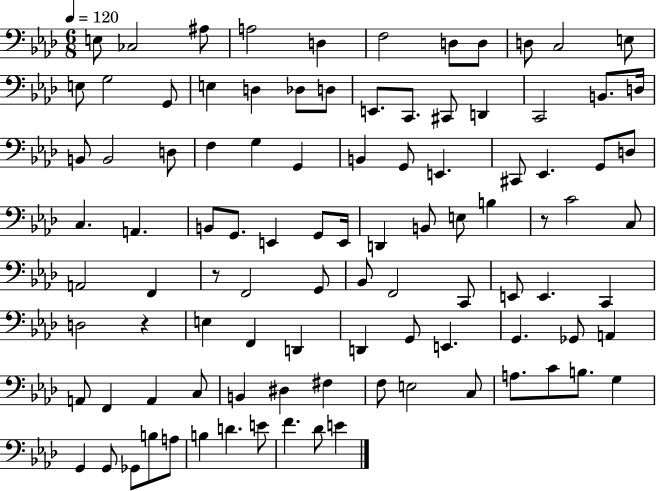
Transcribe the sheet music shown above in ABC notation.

X:1
T:
M:6/8
L:1/8
Q:1/4=120
K:Ab clef=bass
=E, _C,4 ^A, | =A,4 =D,2 | F,4 =D, =D, | =D, C,4 =E, |
=E, G,4 G,, | =E,2 =D,2 _D, =D, | =E,,3/2 C,,3/2 ^C,, =D,,2 | C,,4 =B,,3/2 =D,/2 |
=B,, =B,,4 =D, | F,2 G,2 G,,2 | =B,,2 G,, =E,,3 | ^C,, E,,3 G,, =D, |
C,3 =A,,3 | =B,, G,,3/2 =E,,2 G,, =E,,/2 | =D,,2 =B,, =E, =B,2 | z C4 C, |
=A,,4 F,,2 | z F,,4 G,, | B,, F,,4 C,, | =E,, =E,,3 C,,2 |
=D,4 z2 | =E,2 F,,2 =D,,2 | =D,,2 G,, =E,,3 | G,,3 _G,, =A,,2 |
=A,, F,,2 =A,,2 C, | =B,,2 ^D,2 ^F,2 | F, =E,4 C, | =A,3/2 C =B,3/2 G,2 |
G,,2 G,, _G,, =B, =A, | =B,2 =D3 =E | F3 D =E2 |]